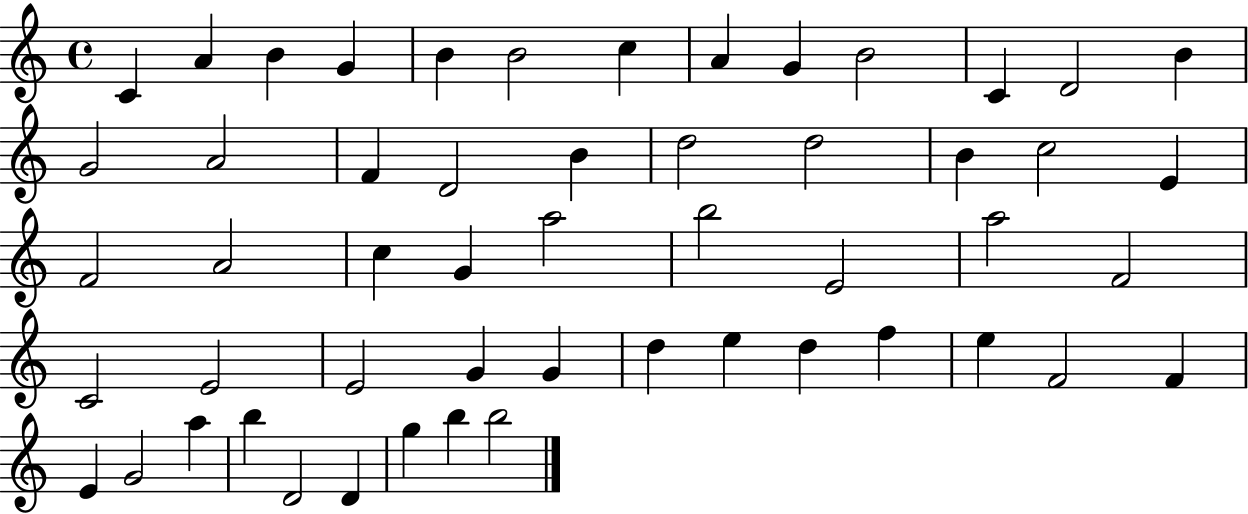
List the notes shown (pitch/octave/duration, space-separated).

C4/q A4/q B4/q G4/q B4/q B4/h C5/q A4/q G4/q B4/h C4/q D4/h B4/q G4/h A4/h F4/q D4/h B4/q D5/h D5/h B4/q C5/h E4/q F4/h A4/h C5/q G4/q A5/h B5/h E4/h A5/h F4/h C4/h E4/h E4/h G4/q G4/q D5/q E5/q D5/q F5/q E5/q F4/h F4/q E4/q G4/h A5/q B5/q D4/h D4/q G5/q B5/q B5/h